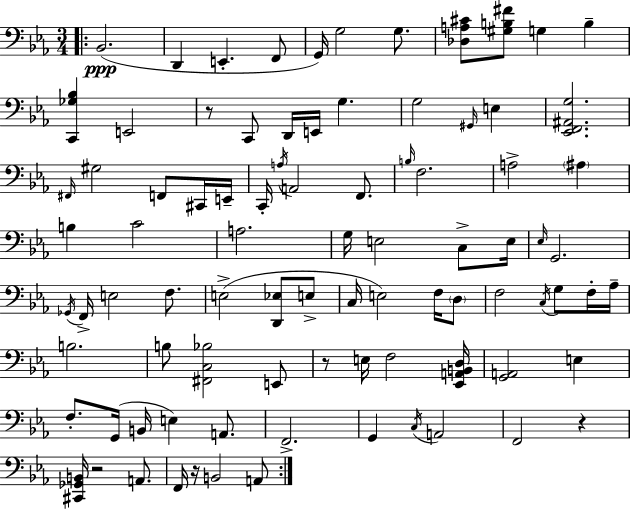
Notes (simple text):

Bb2/h. D2/q E2/q. F2/e G2/s G3/h G3/e. [Db3,A3,C#4]/e [G#3,B3,F#4]/e G3/q B3/q [C2,Gb3,Bb3]/q E2/h R/e C2/e D2/s E2/s G3/q. G3/h {G#2/s} E3/q [Eb2,F2,A#2,G3]/h. {F#2/s} G#3/h F2/e C#2/s E2/s C2/s {A3/s} A2/h F2/e. {B3/s} F3/h. A3/h A#3/q B3/q C4/h A3/h. G3/s E3/h C3/e E3/s {Eb3/s} G2/h. {Gb2/s} F2/s E3/h F3/e. E3/h [D2,Eb3]/e E3/e C3/s E3/h F3/s D3/e F3/h {C3/s} G3/e F3/s Ab3/s B3/h. B3/e [F#2,C3,Bb3]/h E2/e R/e E3/s F3/h [Eb2,A2,B2,D3]/s [G2,A2]/h E3/q F3/e. G2/s B2/s E3/q A2/e. F2/h. G2/q {C3/s} A2/h F2/h R/q [C#2,Gb2,B2]/s R/h A2/e. F2/s R/s B2/h A2/e